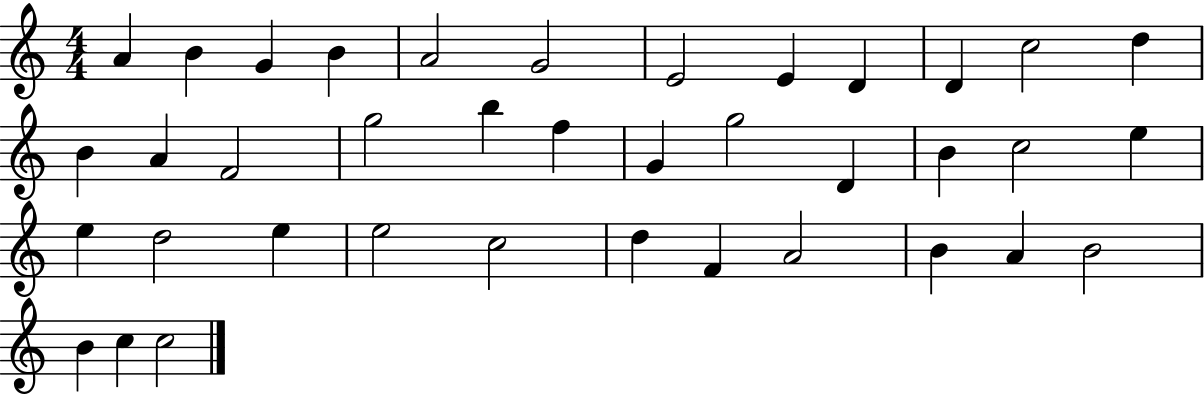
A4/q B4/q G4/q B4/q A4/h G4/h E4/h E4/q D4/q D4/q C5/h D5/q B4/q A4/q F4/h G5/h B5/q F5/q G4/q G5/h D4/q B4/q C5/h E5/q E5/q D5/h E5/q E5/h C5/h D5/q F4/q A4/h B4/q A4/q B4/h B4/q C5/q C5/h